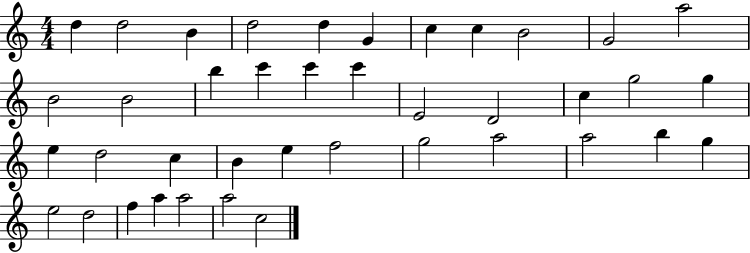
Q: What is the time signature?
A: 4/4